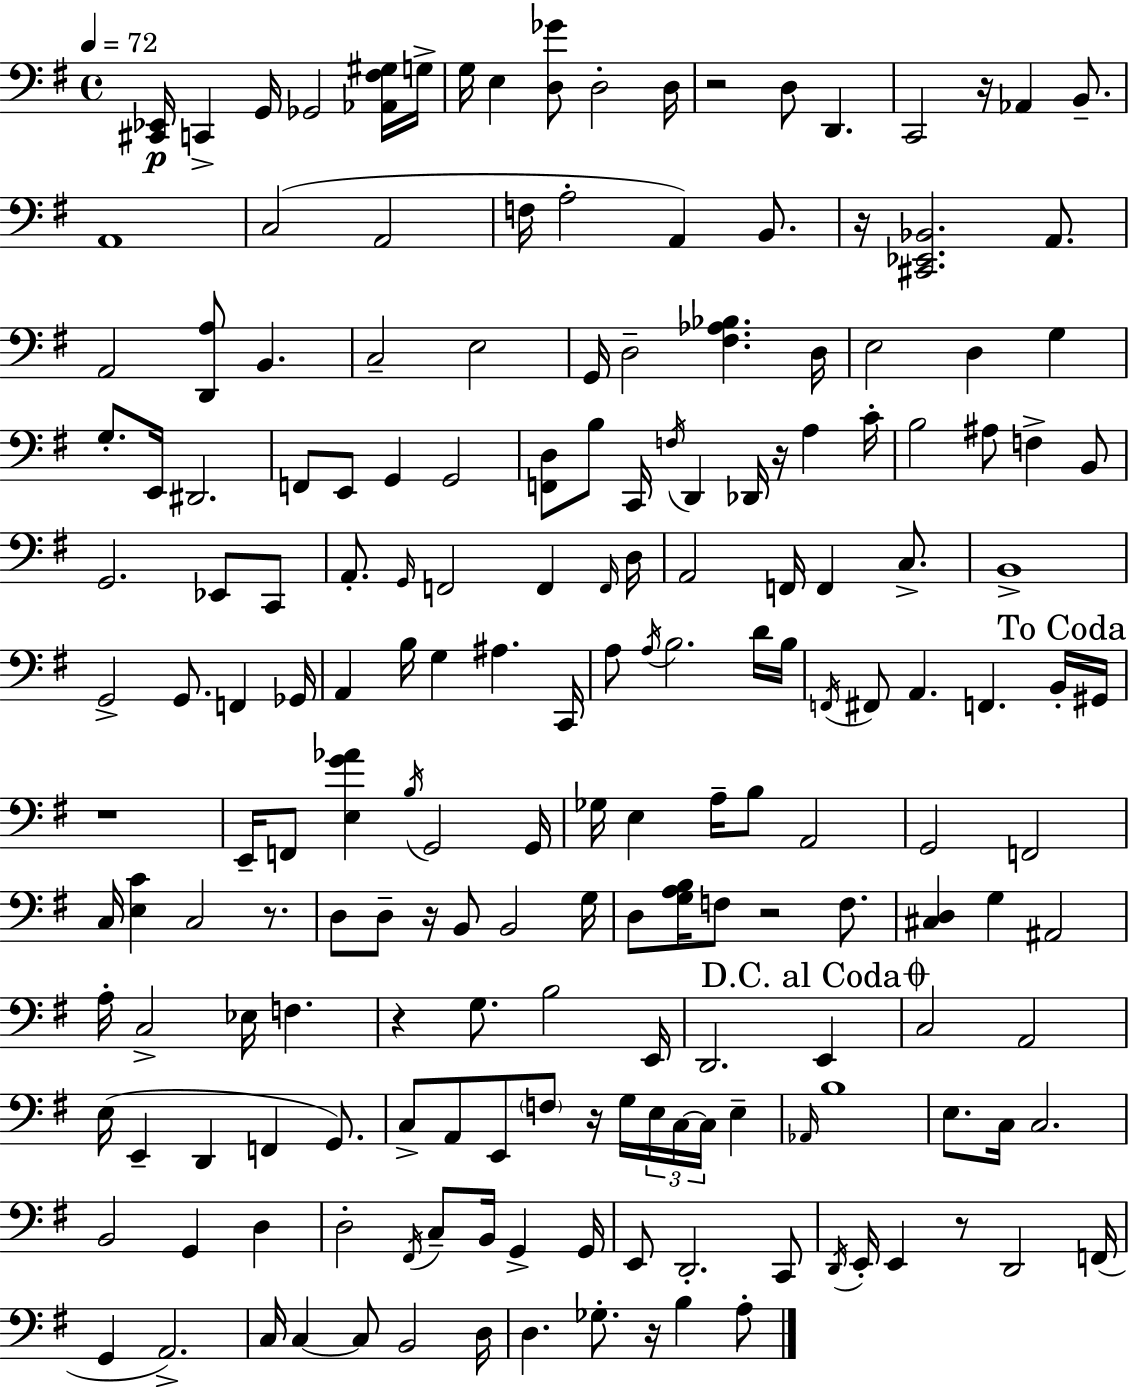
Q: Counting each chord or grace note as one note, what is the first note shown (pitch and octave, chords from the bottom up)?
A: [C#2,Eb2]